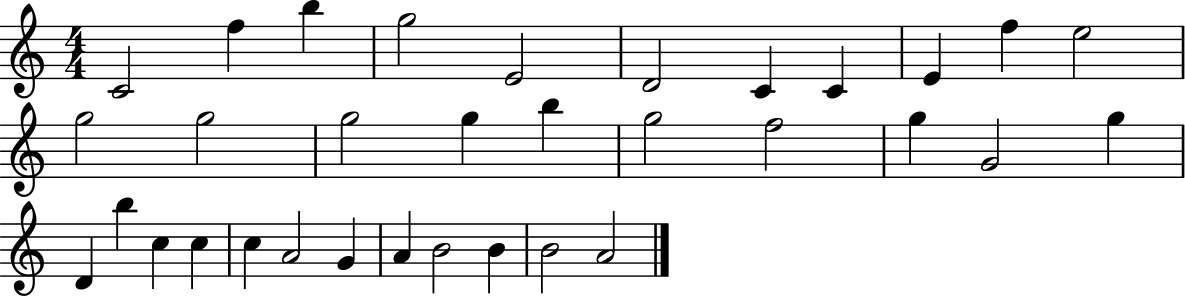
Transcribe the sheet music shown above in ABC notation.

X:1
T:
M:4/4
L:1/8
K:C
C4 f2 b2 | g4 E4 | D4 C2 C2 | E2 f2 e4 |
g4 g4 | g4 g2 b2 | g4 f4 | g2 G4 g2 |
D2 b2 c2 c2 | c2 A4 G2 | A2 B4 B2 | B4 A4 |]